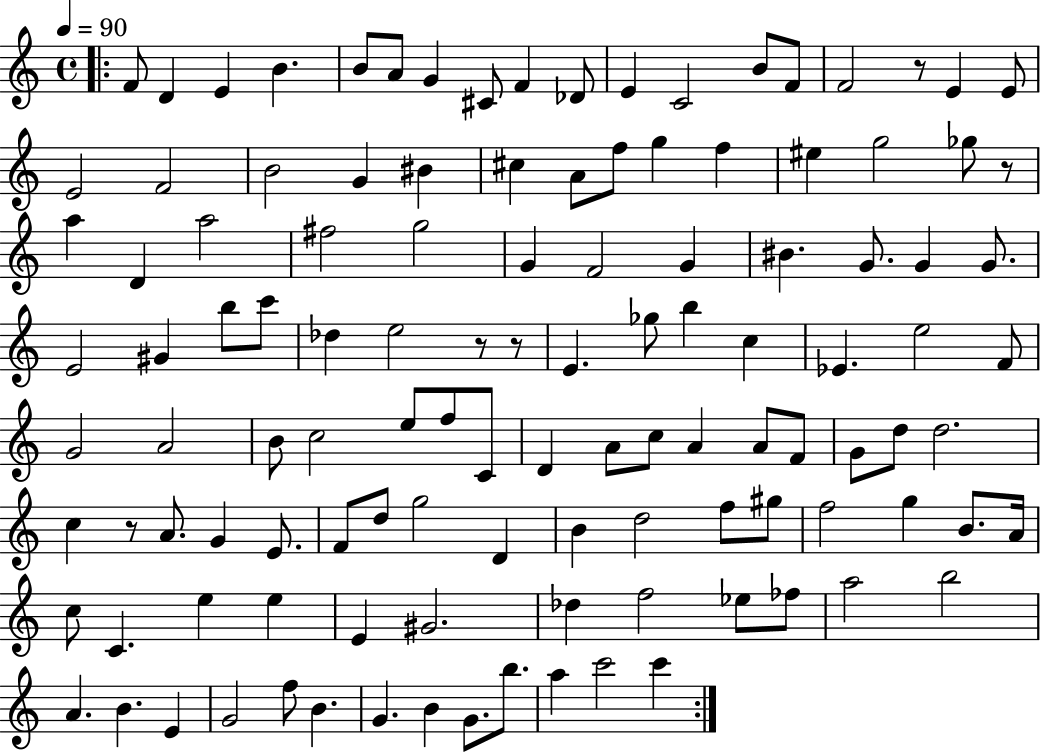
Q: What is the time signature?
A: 4/4